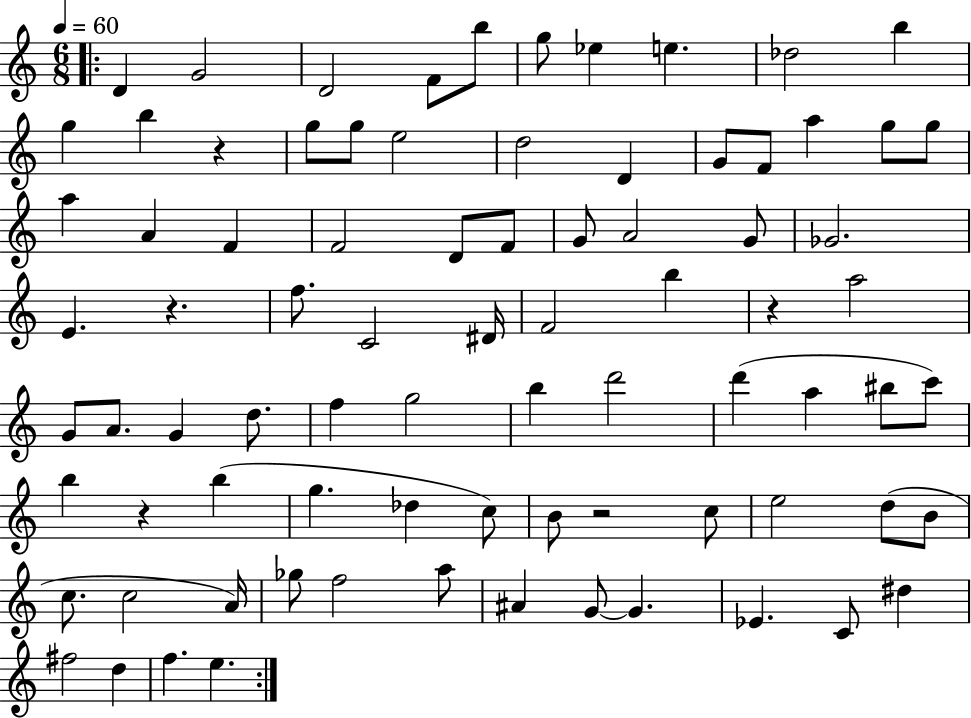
X:1
T:
M:6/8
L:1/8
Q:1/4=60
K:C
|: D2 G4 | D4 F b | g _e2 =e3 | _d4 b2 |
g2 b2 z2 | g g e4 | d4 D2 | G F a2 g g |
a2 A2 F2 | F4 D F | G A4 G | _G6 |
E3 z3 | f3/2 C4 ^D/2 | F4 b2 | z2 a4 |
G A3/2 G2 d3/2 | f2 g4 | b2 d'4 | (d'2 a2 ^b c') |
b2 z2 (b2 | g3 _d2 c) | B z4 c | e4 (d B |
c3/2 c4 A/2) | _g f4 a | ^A2 G- G3 | _E3 C ^d2 |
^f4 d2 | f3 e3 :|